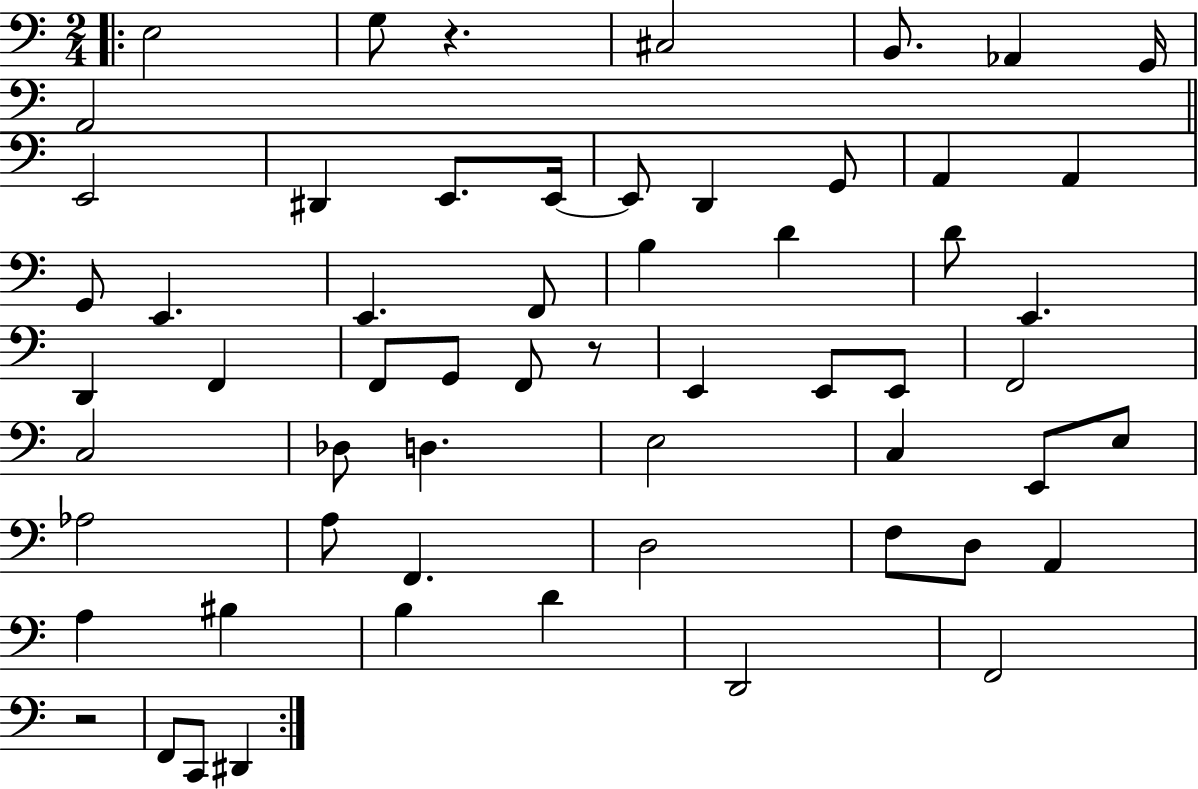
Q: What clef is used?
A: bass